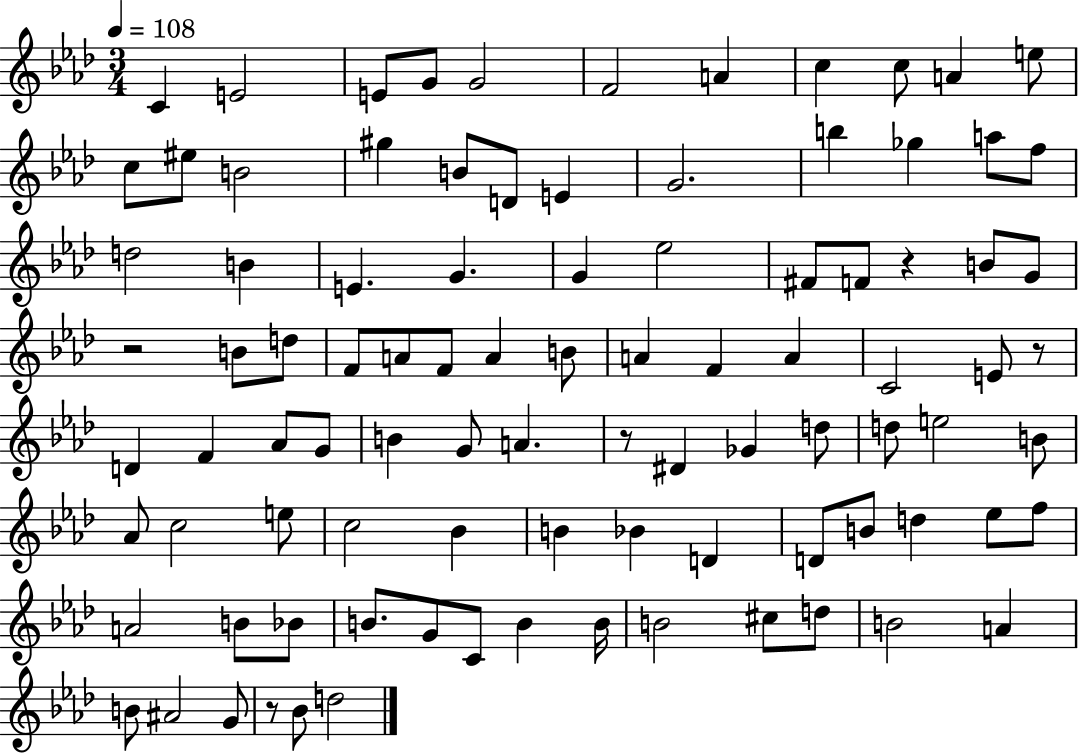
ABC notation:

X:1
T:
M:3/4
L:1/8
Q:1/4=108
K:Ab
C2 =E4 | =E G G4 | F4 =A2 | c2 c =A2 =e |
c ^e =B4 | ^g2 =B =D =E2 | G6 | =b2 _g2 =a f |
=d4 =B2 | =E3 G3 | G2 e4 | ^F =F z2 =B G |
z4 =B =d | F =A F =A2 =B | =A2 F2 =A2 | C4 =E z |
=D2 F2 A G | =B2 G =A3 | z ^D2 _G2 =d | =d =e4 =B |
A c4 =e | c4 B2 | =B2 _B2 =D2 | =D =B =d2 e f |
=A4 =B _B | =B3/2 G C =B2 =B/2 | =B4 ^c =d | =B4 =A2 |
=B ^A4 G | z B =d4 |]